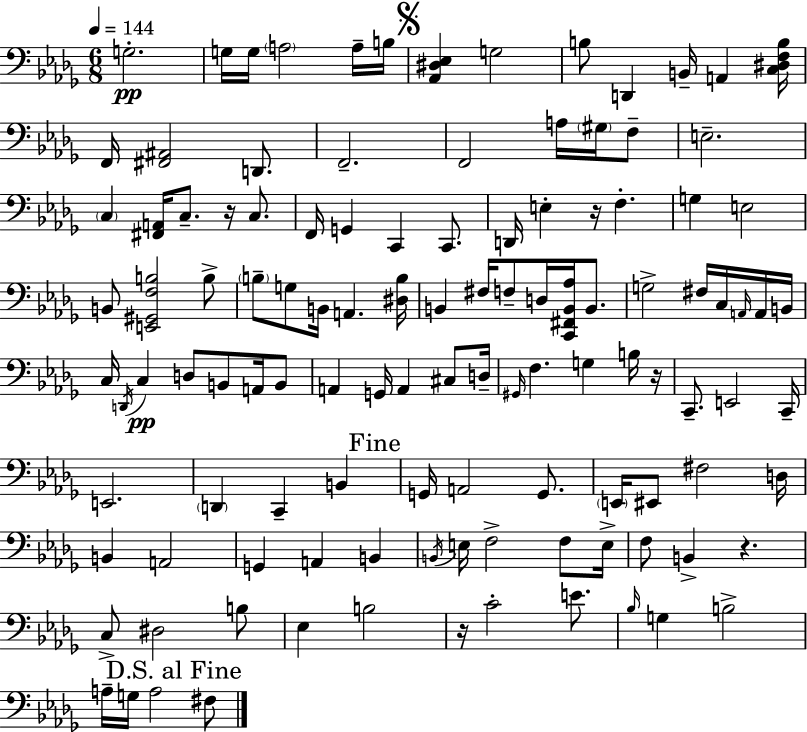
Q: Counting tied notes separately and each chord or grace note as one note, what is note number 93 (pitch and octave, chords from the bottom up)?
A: F3